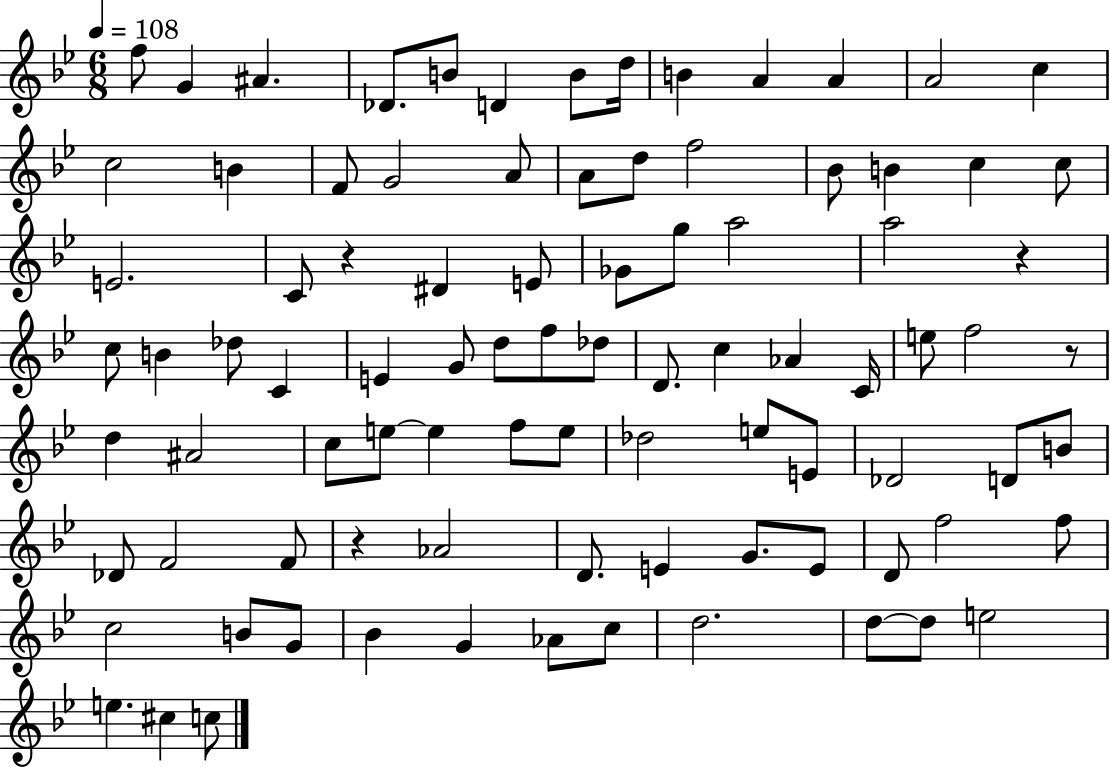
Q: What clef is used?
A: treble